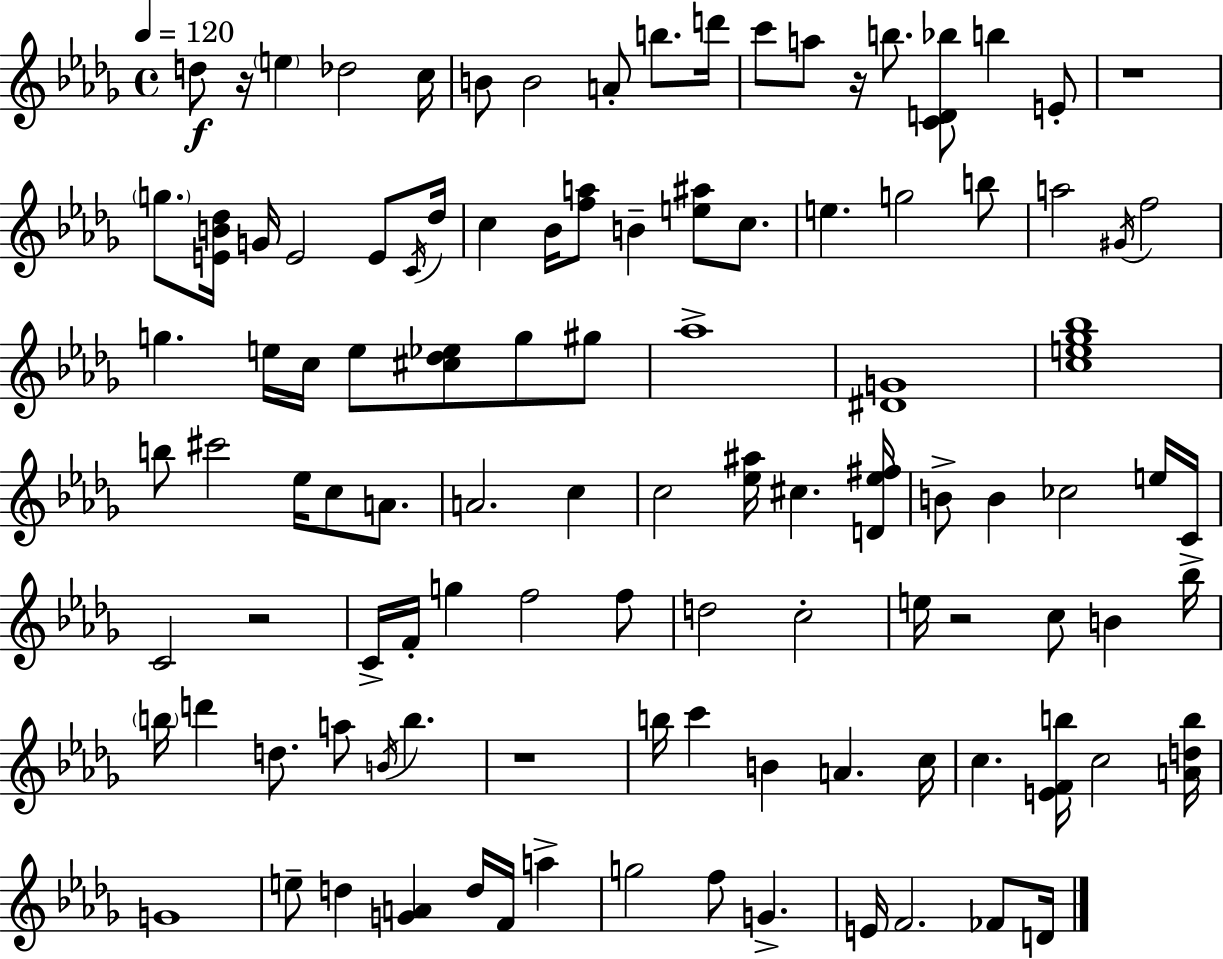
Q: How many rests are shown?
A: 6